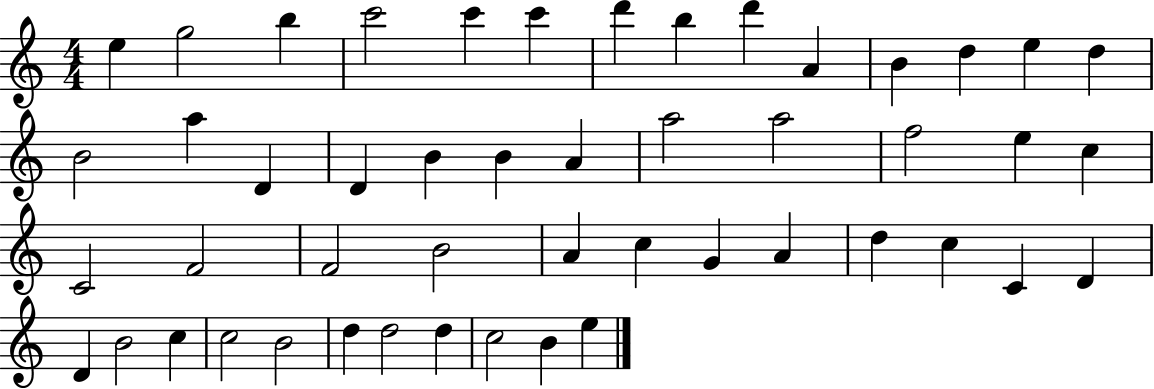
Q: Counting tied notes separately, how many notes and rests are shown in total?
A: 49